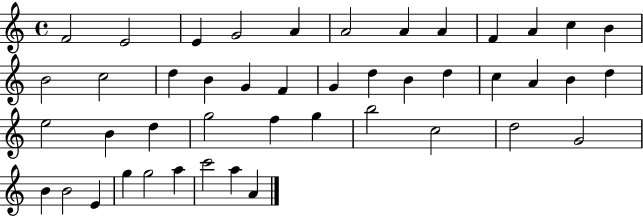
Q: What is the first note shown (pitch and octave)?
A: F4